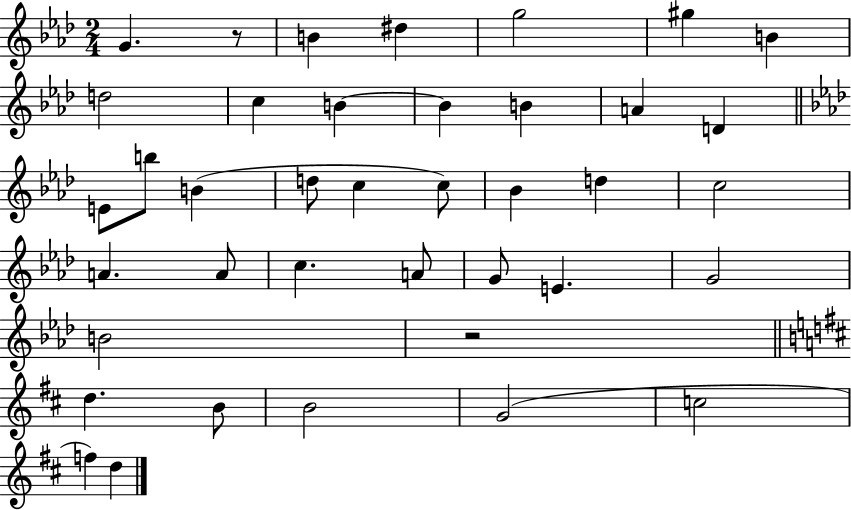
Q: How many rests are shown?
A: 2